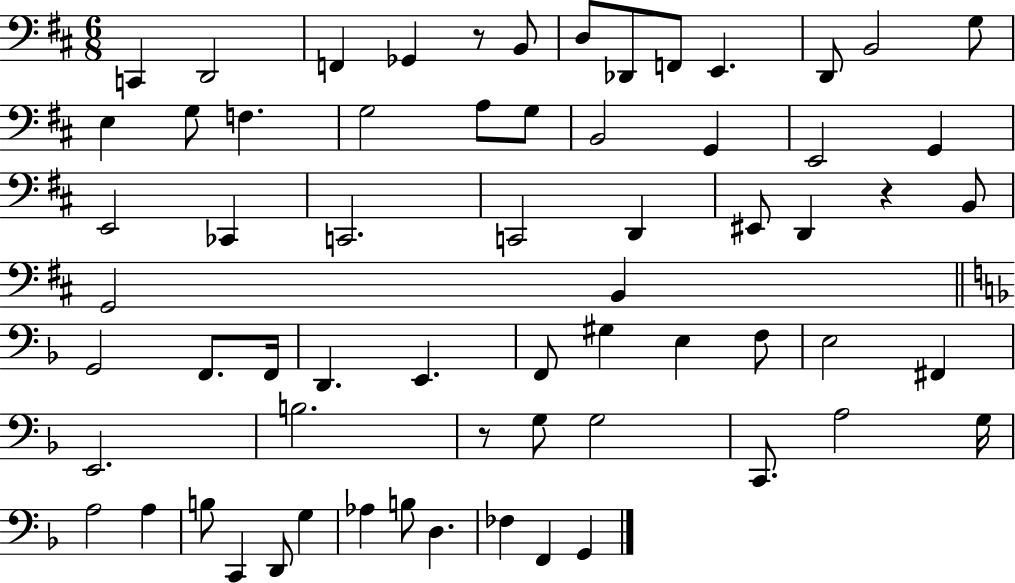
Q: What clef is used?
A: bass